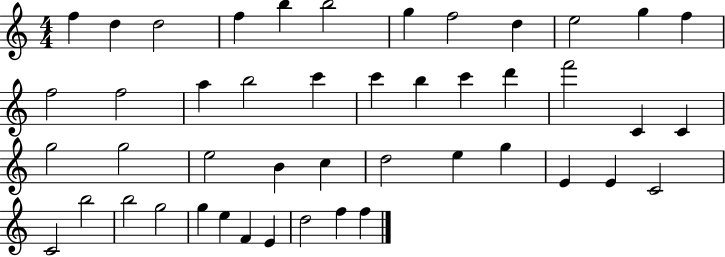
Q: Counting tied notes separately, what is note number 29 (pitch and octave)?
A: C5